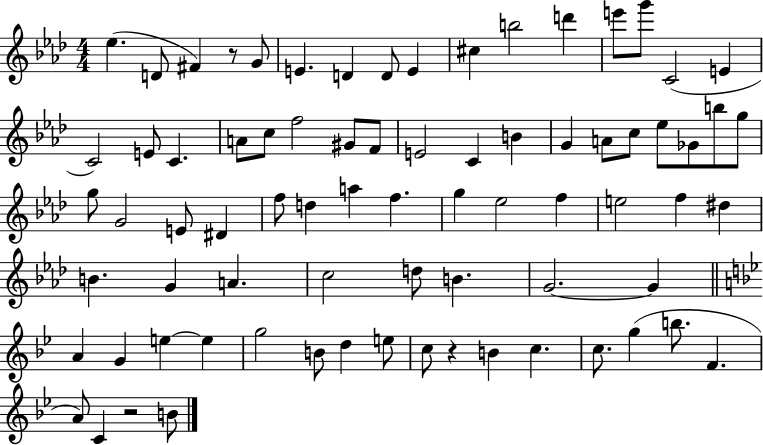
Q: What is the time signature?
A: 4/4